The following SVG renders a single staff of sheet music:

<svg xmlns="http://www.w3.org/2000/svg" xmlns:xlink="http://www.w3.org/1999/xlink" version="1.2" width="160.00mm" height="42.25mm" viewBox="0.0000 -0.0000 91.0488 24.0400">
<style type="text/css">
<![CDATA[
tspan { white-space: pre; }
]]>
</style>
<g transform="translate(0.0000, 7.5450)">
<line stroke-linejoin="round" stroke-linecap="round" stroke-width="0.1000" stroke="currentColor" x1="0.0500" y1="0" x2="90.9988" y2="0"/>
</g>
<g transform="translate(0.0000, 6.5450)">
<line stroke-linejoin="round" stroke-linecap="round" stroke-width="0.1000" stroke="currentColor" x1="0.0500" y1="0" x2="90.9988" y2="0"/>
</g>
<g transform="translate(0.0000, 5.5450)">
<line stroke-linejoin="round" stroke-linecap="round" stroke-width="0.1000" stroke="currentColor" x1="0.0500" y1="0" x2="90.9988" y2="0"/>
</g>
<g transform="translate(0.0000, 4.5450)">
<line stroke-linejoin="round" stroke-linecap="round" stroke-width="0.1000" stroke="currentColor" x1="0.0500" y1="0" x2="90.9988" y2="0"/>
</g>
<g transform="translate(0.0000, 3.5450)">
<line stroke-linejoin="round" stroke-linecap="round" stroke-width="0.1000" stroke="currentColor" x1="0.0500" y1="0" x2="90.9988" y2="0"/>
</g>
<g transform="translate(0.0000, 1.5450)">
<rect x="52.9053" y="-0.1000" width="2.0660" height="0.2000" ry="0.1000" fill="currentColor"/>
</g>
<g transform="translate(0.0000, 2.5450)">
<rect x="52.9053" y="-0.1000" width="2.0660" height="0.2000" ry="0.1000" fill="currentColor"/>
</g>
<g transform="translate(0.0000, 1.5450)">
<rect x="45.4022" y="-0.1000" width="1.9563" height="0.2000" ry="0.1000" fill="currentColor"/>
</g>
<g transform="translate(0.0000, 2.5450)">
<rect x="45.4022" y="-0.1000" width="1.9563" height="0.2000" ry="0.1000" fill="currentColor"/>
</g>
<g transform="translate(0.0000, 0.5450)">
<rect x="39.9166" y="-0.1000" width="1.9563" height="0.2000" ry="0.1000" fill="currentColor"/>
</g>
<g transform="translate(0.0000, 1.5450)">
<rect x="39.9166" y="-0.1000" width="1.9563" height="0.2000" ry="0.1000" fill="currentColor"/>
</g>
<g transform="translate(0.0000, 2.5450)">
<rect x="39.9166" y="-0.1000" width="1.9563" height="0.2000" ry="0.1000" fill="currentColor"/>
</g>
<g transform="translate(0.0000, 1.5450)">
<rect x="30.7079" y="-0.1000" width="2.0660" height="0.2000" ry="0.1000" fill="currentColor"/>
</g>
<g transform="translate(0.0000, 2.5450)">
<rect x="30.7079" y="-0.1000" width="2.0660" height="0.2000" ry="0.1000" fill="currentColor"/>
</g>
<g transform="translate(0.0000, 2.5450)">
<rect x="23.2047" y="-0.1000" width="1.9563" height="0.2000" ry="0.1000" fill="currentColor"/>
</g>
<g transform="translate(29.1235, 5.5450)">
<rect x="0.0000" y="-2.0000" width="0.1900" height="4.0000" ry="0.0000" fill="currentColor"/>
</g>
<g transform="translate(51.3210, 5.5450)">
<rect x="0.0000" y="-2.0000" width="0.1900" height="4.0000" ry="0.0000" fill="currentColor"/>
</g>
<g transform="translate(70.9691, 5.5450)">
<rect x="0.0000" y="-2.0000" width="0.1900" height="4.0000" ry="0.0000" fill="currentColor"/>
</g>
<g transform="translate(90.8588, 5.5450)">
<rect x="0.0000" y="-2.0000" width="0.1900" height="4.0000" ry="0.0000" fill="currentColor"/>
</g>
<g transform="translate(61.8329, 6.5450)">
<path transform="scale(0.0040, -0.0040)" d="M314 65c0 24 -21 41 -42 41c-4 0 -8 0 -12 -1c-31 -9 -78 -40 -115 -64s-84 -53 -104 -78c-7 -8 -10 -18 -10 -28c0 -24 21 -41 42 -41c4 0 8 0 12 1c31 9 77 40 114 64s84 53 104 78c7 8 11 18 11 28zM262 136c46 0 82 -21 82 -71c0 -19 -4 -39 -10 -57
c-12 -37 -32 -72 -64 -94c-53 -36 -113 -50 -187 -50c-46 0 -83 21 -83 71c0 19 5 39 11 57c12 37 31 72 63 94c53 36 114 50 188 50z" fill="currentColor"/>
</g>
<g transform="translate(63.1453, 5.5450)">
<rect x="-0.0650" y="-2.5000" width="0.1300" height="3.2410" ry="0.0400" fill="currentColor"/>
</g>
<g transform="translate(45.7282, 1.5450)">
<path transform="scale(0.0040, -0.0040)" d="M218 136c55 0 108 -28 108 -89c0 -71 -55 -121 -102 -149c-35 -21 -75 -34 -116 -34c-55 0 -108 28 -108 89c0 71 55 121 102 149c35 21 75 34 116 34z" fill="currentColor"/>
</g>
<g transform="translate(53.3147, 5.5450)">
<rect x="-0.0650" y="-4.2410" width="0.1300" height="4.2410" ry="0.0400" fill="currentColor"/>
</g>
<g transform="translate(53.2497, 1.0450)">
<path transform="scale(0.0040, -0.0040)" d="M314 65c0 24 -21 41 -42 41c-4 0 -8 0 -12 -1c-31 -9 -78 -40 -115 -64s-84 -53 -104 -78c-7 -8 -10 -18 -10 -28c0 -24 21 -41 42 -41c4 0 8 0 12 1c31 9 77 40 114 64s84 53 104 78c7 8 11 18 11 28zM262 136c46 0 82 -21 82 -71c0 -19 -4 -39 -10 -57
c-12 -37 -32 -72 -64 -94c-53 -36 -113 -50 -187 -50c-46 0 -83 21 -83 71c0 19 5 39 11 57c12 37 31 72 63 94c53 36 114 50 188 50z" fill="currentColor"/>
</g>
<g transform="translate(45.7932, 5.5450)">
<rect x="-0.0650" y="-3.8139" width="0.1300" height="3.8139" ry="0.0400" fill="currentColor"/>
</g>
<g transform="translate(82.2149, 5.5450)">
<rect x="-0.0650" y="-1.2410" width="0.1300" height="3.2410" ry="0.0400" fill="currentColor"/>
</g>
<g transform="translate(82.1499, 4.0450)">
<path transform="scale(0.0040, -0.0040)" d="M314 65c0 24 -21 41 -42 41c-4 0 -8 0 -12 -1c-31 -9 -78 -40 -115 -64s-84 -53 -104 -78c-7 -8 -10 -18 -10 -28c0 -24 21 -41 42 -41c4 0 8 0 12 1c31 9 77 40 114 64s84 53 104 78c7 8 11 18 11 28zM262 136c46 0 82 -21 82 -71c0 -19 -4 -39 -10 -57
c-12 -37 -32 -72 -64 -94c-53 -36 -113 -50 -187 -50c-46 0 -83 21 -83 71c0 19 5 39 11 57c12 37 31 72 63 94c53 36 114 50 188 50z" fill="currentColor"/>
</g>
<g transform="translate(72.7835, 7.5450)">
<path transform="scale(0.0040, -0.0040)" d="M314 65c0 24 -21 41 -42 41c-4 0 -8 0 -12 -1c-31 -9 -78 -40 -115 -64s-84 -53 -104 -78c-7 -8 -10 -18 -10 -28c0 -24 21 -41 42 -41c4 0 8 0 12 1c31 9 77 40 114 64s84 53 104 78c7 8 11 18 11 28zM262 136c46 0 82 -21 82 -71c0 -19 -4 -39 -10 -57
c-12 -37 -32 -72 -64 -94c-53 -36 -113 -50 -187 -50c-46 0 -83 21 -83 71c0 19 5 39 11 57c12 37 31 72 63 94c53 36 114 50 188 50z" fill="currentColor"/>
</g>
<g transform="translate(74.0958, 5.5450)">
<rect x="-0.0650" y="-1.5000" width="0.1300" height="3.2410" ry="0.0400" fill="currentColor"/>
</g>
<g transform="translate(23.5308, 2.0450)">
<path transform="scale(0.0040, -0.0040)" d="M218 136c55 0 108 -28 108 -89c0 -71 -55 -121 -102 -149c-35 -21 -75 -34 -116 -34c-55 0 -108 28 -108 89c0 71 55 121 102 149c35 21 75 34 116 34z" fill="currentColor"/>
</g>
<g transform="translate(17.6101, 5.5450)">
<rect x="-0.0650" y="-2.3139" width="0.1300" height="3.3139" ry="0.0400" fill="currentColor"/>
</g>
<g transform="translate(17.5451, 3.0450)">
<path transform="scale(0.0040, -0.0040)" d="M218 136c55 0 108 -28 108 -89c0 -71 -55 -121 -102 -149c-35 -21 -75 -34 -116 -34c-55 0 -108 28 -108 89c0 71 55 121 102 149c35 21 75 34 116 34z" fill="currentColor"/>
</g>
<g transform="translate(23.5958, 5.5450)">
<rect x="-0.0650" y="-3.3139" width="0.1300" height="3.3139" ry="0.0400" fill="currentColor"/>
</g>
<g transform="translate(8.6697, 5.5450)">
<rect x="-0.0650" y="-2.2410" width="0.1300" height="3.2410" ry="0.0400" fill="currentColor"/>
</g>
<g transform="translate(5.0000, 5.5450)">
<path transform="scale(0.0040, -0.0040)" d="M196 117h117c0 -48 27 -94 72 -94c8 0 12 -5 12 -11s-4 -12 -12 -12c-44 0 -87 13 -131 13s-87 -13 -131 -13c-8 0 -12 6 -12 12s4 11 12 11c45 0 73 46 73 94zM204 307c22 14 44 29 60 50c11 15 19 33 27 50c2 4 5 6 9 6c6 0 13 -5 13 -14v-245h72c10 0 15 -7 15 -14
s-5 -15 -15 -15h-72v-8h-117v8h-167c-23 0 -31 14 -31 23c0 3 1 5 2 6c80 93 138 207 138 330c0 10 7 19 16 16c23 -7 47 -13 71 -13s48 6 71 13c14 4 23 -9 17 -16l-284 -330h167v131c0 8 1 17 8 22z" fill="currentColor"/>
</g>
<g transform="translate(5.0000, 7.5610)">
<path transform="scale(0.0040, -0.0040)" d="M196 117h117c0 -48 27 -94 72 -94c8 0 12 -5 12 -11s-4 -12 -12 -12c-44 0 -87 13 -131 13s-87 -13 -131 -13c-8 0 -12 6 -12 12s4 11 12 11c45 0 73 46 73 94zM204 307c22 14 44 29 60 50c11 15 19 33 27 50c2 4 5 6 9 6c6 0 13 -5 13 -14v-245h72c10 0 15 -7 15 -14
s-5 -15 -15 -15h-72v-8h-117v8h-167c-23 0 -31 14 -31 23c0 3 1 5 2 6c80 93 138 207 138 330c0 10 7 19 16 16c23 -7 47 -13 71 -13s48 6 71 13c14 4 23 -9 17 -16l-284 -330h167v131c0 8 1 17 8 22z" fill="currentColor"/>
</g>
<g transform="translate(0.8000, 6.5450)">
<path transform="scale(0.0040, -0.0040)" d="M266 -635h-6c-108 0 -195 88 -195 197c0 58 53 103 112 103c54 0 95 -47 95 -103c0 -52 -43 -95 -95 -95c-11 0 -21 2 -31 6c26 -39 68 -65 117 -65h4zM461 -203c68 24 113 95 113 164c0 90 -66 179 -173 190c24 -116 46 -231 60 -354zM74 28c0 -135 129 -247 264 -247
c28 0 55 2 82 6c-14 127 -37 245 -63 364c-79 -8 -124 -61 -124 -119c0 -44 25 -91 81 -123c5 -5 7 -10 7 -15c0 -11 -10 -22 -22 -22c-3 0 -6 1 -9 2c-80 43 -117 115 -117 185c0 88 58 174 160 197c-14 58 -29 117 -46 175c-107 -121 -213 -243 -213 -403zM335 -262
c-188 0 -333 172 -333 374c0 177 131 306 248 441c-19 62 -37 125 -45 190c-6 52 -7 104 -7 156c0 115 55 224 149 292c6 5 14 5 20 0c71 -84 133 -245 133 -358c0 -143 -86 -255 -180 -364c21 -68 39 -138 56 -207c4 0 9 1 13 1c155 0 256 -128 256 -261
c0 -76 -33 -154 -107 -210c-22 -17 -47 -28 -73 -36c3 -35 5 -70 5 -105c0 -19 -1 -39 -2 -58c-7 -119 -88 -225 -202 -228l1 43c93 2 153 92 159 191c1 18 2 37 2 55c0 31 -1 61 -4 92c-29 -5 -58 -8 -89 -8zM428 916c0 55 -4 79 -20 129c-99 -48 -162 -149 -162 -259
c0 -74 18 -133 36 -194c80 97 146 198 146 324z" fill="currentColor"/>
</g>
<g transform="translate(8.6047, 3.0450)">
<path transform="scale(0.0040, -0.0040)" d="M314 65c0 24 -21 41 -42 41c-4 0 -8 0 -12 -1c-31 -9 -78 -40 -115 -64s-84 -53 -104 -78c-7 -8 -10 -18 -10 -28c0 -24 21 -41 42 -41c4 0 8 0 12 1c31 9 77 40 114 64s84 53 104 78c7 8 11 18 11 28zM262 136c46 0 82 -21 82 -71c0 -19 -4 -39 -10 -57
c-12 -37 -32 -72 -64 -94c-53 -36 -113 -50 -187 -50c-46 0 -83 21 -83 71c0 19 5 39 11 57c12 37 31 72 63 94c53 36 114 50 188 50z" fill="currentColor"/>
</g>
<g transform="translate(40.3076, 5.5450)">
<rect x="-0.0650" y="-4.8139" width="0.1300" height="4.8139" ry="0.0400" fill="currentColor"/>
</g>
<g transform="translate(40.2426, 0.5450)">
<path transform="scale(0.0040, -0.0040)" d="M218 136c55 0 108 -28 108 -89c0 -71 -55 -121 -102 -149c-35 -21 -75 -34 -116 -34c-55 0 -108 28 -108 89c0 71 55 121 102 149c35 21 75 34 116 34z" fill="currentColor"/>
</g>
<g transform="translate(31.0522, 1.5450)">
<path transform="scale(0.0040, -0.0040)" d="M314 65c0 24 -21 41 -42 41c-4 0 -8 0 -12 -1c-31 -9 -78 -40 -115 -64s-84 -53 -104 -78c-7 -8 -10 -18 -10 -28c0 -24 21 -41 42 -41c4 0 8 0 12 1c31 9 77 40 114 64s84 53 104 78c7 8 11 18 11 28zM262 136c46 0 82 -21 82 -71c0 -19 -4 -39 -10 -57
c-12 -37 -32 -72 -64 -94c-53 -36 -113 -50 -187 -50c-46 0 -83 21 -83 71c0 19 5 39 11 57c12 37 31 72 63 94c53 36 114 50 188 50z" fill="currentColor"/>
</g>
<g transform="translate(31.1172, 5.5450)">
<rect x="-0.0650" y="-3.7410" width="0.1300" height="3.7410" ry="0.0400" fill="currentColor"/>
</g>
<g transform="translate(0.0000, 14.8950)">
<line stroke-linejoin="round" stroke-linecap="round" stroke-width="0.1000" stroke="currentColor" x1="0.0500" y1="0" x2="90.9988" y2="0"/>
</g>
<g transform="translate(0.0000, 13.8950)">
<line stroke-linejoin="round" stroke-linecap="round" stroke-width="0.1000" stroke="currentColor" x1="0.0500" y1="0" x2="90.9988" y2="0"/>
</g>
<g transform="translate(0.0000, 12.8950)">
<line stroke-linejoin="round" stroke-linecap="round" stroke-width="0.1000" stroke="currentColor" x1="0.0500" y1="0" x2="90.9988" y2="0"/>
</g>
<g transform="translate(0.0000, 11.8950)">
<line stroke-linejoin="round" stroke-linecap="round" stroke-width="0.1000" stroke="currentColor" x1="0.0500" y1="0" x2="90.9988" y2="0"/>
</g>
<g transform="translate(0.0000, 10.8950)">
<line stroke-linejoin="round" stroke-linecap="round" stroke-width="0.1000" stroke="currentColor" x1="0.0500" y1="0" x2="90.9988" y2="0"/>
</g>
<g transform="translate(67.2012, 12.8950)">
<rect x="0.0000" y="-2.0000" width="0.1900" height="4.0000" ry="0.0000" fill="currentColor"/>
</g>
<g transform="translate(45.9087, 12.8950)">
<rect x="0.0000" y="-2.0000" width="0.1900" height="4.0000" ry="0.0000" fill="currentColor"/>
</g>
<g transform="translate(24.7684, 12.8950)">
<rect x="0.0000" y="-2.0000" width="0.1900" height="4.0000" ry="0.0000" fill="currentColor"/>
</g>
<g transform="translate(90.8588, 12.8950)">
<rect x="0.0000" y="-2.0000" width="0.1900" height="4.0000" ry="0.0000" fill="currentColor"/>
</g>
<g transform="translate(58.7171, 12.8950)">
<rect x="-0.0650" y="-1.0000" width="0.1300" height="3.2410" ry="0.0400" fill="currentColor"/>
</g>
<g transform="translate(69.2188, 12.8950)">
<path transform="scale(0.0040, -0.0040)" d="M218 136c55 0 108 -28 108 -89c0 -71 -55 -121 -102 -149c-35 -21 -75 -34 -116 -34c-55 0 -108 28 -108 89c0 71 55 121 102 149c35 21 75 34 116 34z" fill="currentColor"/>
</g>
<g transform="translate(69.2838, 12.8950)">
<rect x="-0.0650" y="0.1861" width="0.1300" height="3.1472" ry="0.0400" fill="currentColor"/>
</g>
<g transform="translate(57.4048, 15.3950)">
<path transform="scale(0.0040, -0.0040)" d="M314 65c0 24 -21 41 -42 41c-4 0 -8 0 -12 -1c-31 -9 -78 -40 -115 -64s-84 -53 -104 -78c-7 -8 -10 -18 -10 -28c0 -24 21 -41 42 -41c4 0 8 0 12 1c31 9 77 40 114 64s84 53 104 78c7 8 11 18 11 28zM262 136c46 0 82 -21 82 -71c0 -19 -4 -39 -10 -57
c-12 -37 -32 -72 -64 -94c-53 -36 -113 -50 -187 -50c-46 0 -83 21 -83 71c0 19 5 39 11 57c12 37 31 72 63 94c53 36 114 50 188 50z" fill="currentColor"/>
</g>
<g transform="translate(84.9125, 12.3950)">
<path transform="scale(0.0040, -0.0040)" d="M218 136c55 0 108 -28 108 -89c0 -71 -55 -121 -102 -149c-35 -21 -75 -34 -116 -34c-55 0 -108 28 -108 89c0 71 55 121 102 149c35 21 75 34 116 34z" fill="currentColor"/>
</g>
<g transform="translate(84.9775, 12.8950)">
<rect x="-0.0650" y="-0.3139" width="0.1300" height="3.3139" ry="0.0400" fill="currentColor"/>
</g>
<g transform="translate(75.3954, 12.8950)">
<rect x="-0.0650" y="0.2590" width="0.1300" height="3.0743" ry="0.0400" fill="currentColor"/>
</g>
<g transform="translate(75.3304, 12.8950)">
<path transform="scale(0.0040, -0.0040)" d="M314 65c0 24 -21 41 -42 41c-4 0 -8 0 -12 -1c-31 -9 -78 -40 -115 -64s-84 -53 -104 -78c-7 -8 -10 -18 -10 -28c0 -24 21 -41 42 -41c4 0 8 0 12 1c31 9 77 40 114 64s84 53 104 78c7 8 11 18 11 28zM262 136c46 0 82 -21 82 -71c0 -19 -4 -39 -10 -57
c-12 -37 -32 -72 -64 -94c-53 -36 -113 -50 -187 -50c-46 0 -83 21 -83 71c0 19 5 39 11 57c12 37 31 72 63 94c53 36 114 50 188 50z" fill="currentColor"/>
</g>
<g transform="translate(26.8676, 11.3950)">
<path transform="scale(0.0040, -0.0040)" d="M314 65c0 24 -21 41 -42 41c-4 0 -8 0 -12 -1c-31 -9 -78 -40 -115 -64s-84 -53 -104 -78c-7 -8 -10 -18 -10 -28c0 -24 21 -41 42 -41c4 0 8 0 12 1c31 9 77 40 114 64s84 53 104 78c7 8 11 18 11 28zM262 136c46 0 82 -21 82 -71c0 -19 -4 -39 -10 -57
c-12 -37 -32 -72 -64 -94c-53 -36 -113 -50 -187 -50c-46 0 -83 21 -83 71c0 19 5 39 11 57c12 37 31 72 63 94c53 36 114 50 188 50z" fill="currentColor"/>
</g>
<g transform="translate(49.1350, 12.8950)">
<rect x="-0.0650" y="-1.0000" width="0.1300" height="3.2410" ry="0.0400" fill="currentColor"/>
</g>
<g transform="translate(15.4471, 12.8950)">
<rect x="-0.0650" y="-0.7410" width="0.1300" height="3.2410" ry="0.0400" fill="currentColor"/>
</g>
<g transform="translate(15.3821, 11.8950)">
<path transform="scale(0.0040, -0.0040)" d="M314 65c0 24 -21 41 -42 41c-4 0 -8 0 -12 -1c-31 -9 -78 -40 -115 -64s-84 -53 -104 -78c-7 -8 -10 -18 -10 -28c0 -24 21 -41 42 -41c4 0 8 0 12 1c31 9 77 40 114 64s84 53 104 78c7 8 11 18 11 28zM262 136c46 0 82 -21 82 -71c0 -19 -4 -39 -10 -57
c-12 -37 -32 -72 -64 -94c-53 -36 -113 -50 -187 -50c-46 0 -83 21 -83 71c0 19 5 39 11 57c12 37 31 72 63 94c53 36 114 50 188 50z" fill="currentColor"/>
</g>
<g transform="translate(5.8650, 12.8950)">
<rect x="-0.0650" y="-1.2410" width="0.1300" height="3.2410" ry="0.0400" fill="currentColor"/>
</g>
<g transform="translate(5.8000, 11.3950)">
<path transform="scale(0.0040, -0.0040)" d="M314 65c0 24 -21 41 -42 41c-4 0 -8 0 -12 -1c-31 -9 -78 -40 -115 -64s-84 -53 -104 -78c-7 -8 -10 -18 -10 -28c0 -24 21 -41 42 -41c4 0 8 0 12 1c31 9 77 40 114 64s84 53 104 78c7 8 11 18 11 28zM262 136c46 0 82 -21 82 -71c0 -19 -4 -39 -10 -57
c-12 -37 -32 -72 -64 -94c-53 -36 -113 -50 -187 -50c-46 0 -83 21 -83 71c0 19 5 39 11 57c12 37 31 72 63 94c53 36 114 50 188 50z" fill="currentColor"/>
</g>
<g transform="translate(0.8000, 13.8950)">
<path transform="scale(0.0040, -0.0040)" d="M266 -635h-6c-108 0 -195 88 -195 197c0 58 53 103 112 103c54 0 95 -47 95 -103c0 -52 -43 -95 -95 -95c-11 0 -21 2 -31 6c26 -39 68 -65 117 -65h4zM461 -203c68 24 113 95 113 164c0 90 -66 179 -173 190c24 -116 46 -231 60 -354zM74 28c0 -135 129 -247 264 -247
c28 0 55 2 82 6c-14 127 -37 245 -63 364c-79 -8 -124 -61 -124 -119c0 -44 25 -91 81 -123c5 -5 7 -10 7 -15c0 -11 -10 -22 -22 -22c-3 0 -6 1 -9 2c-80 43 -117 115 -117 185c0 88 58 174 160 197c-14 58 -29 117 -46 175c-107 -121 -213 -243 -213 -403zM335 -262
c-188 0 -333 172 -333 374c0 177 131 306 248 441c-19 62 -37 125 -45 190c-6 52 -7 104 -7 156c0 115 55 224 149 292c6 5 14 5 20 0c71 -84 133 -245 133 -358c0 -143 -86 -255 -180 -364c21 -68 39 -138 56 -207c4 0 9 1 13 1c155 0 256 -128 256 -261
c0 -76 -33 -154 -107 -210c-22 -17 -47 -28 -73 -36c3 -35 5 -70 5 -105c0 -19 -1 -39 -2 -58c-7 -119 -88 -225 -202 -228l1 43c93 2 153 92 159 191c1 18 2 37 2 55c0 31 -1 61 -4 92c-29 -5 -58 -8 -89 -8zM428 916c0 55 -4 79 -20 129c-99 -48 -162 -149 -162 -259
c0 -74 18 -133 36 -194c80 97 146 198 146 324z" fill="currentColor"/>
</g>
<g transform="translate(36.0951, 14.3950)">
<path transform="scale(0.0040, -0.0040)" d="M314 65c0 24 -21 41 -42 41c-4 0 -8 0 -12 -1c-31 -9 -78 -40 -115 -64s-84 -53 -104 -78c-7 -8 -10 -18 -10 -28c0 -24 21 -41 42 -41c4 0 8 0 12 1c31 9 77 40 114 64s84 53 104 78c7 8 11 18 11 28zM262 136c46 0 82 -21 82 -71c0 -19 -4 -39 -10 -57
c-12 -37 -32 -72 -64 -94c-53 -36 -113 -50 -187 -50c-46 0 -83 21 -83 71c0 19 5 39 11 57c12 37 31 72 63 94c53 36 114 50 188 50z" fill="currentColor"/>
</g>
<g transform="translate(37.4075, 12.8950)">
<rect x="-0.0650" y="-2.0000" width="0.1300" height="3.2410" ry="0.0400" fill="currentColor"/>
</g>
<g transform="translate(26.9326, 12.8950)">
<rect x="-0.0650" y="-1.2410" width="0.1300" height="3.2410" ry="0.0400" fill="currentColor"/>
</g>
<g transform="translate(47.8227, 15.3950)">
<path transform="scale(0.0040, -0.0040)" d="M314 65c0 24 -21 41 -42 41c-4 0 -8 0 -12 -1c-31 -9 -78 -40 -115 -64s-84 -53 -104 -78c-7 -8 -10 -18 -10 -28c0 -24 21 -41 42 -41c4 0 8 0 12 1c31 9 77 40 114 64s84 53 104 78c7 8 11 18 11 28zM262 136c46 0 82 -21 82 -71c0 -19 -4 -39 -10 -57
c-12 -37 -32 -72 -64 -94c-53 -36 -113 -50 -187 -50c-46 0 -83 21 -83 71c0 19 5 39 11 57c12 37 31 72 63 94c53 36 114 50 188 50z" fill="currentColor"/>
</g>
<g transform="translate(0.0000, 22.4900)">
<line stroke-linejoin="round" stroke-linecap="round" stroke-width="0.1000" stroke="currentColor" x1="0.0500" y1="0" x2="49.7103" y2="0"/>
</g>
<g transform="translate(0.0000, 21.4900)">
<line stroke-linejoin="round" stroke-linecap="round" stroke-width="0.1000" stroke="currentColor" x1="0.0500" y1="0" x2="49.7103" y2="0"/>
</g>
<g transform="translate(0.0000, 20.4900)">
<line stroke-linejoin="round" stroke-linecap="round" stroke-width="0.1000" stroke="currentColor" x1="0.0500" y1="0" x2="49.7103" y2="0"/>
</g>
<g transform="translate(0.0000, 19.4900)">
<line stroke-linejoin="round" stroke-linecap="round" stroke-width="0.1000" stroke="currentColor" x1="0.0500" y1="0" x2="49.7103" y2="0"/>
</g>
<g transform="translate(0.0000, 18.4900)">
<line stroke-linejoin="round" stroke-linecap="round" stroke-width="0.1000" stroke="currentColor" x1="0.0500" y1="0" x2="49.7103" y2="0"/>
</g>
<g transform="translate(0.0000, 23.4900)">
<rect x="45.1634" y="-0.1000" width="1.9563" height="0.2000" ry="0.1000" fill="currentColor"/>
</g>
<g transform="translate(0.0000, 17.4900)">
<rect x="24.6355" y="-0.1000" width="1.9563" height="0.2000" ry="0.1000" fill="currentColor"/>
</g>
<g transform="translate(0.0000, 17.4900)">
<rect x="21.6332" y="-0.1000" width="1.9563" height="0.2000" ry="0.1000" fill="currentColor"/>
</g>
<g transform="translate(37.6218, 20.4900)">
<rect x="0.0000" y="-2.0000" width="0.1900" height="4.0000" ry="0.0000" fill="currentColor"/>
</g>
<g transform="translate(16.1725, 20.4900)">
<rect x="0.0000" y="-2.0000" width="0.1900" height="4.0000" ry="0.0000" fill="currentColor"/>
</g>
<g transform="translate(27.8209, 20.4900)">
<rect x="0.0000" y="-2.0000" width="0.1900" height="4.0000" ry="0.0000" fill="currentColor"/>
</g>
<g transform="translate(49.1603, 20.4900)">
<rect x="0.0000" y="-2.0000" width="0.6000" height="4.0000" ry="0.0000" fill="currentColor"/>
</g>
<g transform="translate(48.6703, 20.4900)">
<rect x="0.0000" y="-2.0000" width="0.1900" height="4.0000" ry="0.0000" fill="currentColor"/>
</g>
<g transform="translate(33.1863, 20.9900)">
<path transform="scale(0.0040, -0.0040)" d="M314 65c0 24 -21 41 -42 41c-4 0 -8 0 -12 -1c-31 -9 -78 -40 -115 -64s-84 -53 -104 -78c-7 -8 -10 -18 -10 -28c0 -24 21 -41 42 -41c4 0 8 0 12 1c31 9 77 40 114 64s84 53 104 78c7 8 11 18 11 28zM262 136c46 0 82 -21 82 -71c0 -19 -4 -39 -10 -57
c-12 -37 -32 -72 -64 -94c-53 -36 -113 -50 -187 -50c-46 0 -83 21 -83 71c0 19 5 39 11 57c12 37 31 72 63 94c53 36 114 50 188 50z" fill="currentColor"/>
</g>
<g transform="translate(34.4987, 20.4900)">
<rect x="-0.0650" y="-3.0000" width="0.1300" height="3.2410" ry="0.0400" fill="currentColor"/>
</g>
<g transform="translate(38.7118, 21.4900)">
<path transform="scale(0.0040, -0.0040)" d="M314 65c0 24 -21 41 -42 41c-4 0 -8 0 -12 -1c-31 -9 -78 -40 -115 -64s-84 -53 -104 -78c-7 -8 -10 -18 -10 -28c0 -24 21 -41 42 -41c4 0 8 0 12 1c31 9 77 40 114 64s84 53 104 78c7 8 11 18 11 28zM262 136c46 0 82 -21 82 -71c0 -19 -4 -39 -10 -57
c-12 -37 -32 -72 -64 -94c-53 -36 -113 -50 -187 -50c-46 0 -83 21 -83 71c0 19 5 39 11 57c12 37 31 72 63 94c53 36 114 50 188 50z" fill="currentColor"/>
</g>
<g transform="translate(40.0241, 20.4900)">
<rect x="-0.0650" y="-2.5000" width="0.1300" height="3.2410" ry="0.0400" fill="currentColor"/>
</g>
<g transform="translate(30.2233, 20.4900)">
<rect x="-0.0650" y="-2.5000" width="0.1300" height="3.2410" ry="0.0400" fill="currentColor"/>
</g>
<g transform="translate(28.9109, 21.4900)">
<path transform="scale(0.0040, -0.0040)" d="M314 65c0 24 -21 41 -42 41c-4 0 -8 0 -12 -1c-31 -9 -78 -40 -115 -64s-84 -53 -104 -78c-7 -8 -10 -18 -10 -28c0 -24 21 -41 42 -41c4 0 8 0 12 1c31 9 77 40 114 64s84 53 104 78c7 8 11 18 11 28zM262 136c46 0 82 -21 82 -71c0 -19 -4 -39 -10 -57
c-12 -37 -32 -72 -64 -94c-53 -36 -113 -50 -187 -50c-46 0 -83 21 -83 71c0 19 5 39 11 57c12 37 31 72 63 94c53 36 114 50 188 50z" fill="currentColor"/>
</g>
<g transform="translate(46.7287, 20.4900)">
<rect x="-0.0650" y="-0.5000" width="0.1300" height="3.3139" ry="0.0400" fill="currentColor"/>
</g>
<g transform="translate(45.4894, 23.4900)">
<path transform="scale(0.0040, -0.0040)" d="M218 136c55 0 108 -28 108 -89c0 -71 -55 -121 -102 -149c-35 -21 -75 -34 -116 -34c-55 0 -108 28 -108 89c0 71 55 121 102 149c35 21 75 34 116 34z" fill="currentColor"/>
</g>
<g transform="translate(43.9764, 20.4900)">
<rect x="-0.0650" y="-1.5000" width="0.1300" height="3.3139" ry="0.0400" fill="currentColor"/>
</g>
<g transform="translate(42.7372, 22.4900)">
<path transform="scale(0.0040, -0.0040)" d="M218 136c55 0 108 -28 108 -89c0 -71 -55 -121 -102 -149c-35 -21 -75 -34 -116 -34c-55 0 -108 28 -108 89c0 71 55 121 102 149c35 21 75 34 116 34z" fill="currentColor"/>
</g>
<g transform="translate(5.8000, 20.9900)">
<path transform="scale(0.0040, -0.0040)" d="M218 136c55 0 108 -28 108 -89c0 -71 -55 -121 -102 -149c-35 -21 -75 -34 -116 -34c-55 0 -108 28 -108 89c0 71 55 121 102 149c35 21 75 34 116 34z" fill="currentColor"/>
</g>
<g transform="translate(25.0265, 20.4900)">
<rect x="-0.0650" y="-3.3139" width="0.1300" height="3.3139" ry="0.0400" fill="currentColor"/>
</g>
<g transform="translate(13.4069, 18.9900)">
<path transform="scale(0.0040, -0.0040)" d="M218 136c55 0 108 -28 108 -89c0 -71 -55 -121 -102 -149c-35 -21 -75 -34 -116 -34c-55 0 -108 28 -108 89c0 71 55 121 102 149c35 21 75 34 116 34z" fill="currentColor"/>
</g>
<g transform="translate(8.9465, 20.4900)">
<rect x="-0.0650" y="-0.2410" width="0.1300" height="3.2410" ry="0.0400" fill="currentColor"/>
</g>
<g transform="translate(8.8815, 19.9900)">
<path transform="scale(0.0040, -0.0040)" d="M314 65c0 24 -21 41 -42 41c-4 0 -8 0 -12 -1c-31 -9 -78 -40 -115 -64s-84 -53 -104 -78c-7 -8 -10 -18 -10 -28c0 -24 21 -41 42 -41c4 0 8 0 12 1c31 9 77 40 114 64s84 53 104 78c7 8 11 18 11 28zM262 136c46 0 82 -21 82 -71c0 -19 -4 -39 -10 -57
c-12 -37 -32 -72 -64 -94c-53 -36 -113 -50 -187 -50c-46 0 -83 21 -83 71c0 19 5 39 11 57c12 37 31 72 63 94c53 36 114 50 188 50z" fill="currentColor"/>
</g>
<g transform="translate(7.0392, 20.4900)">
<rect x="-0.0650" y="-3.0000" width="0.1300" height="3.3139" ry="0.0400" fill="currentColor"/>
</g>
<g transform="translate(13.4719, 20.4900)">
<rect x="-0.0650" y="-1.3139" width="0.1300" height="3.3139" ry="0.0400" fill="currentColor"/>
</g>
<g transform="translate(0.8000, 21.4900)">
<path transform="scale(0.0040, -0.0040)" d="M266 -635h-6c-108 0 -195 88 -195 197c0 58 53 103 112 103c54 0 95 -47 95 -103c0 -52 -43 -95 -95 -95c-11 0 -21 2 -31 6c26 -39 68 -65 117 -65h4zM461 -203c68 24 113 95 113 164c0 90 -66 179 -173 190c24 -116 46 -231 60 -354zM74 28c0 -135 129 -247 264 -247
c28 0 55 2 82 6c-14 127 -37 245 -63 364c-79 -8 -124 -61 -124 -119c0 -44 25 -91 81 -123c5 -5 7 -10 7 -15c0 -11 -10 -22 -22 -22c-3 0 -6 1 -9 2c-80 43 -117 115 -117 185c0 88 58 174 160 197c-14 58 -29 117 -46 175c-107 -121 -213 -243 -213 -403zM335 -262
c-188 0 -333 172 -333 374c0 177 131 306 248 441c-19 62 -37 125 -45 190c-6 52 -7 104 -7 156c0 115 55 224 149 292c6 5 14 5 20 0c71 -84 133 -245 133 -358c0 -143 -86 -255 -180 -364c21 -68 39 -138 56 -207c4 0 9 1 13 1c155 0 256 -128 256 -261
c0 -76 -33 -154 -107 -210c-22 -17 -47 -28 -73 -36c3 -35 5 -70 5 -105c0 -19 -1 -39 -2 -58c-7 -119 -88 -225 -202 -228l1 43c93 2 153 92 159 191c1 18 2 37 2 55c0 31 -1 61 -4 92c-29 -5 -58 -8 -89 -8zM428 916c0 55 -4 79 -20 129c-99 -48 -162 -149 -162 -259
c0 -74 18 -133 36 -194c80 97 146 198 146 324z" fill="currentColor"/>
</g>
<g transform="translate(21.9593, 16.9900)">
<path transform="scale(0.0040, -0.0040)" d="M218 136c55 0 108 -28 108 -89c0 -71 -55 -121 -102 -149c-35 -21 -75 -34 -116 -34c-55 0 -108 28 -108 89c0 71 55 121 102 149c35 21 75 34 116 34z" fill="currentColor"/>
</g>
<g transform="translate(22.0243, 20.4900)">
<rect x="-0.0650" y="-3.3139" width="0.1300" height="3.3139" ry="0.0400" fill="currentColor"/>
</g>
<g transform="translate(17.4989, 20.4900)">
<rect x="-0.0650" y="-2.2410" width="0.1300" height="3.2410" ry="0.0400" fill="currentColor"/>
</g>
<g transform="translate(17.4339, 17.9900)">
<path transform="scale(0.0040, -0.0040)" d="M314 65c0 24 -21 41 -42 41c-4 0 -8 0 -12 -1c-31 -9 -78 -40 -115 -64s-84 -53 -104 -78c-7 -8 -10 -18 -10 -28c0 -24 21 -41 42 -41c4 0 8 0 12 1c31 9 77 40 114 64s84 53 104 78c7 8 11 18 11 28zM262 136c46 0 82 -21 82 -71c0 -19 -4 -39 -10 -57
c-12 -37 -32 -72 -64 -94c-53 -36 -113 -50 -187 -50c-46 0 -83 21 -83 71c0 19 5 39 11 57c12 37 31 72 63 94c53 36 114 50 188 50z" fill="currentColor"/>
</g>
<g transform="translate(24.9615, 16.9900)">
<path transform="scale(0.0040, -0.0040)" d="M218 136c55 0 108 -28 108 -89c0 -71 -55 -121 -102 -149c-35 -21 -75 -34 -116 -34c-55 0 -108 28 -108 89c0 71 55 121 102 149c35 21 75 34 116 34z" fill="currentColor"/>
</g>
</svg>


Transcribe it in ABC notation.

X:1
T:
M:4/4
L:1/8
K:C
g4 g2 b2 | c'4 e'2 c'2 | d'4 G4 | E4 e4 |
e4 d4 | e4 F4 | D4 D4 | B2 B4 c2 |
A2 c4 e2 | g4 b2 b2 | G4 A4 | G4 E2 C2 |]